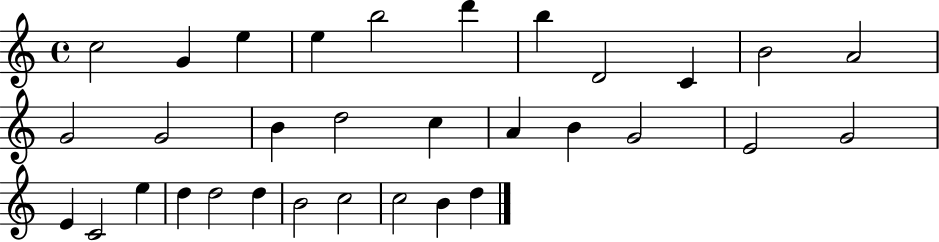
X:1
T:
M:C
L:1/8
K:C
c4 G2 e2 | e2 b4 d'2 | b2 D4 C2 | B4 A4 |
G4 G4 | B2 d4 c2 | A2 B2 G4 | E4 G4 |
E2 C4 e2 | d2 d4 d2 | B4 c4 | c4 B2 d2 |]